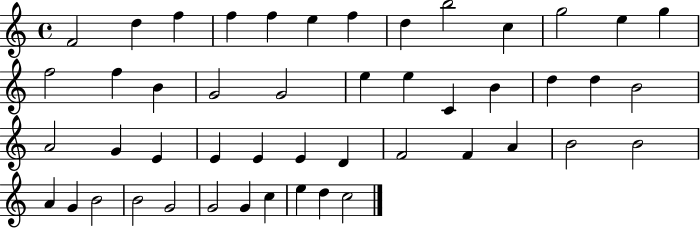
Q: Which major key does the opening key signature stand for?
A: C major